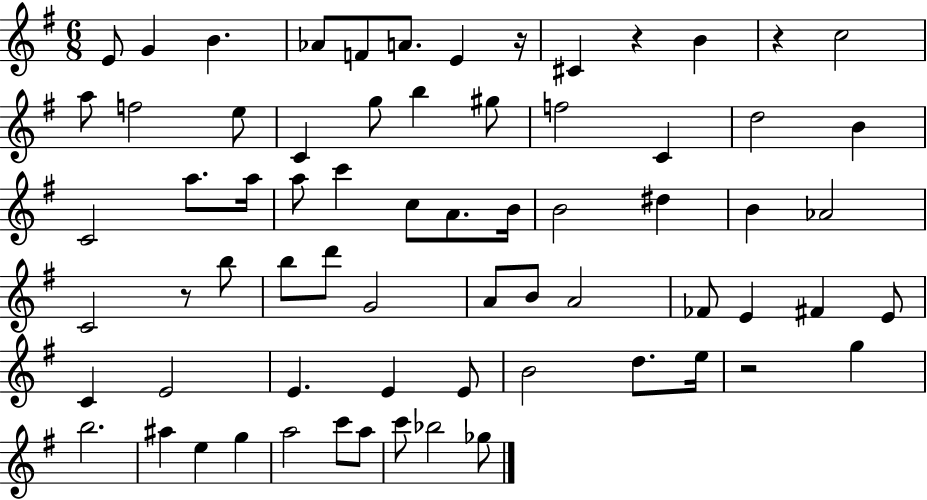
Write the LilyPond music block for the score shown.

{
  \clef treble
  \numericTimeSignature
  \time 6/8
  \key g \major
  e'8 g'4 b'4. | aes'8 f'8 a'8. e'4 r16 | cis'4 r4 b'4 | r4 c''2 | \break a''8 f''2 e''8 | c'4 g''8 b''4 gis''8 | f''2 c'4 | d''2 b'4 | \break c'2 a''8. a''16 | a''8 c'''4 c''8 a'8. b'16 | b'2 dis''4 | b'4 aes'2 | \break c'2 r8 b''8 | b''8 d'''8 g'2 | a'8 b'8 a'2 | fes'8 e'4 fis'4 e'8 | \break c'4 e'2 | e'4. e'4 e'8 | b'2 d''8. e''16 | r2 g''4 | \break b''2. | ais''4 e''4 g''4 | a''2 c'''8 a''8 | c'''8 bes''2 ges''8 | \break \bar "|."
}